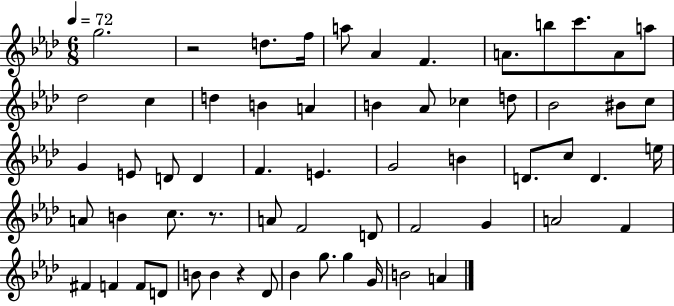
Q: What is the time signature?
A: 6/8